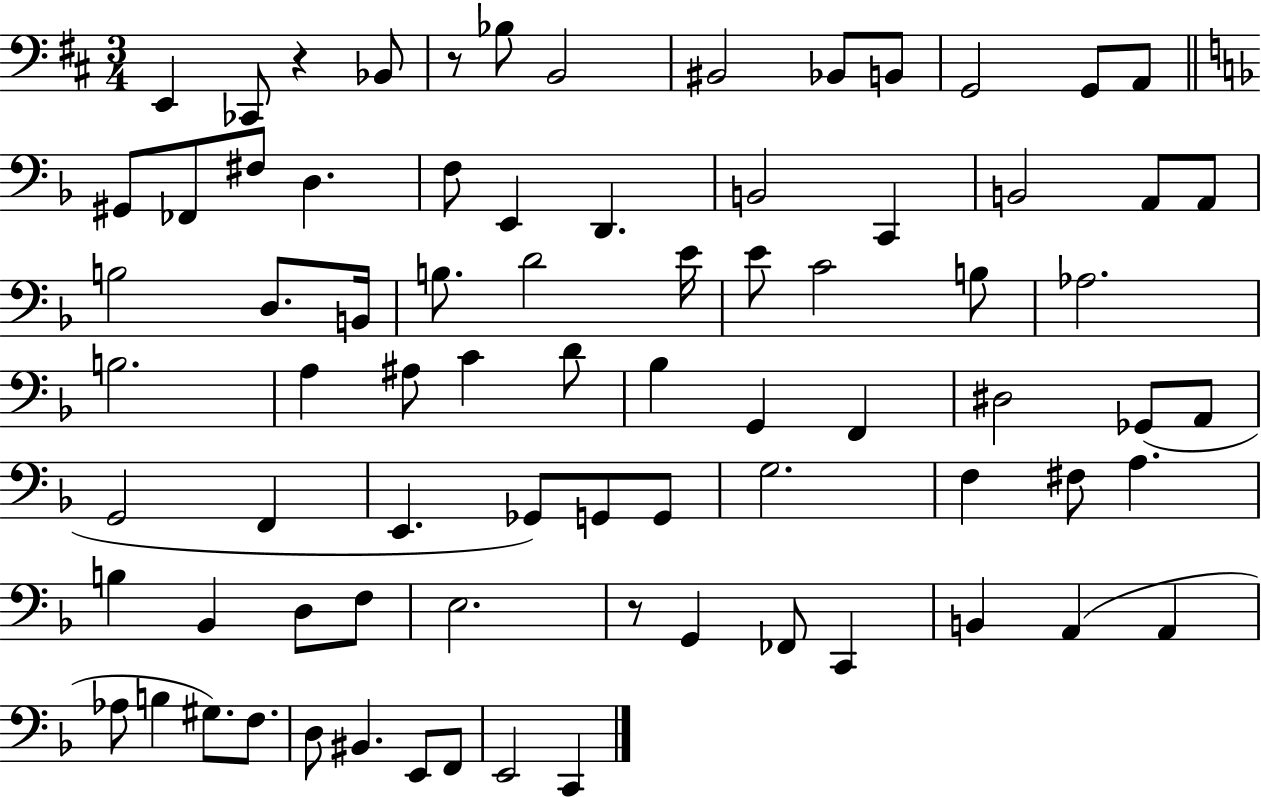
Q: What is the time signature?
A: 3/4